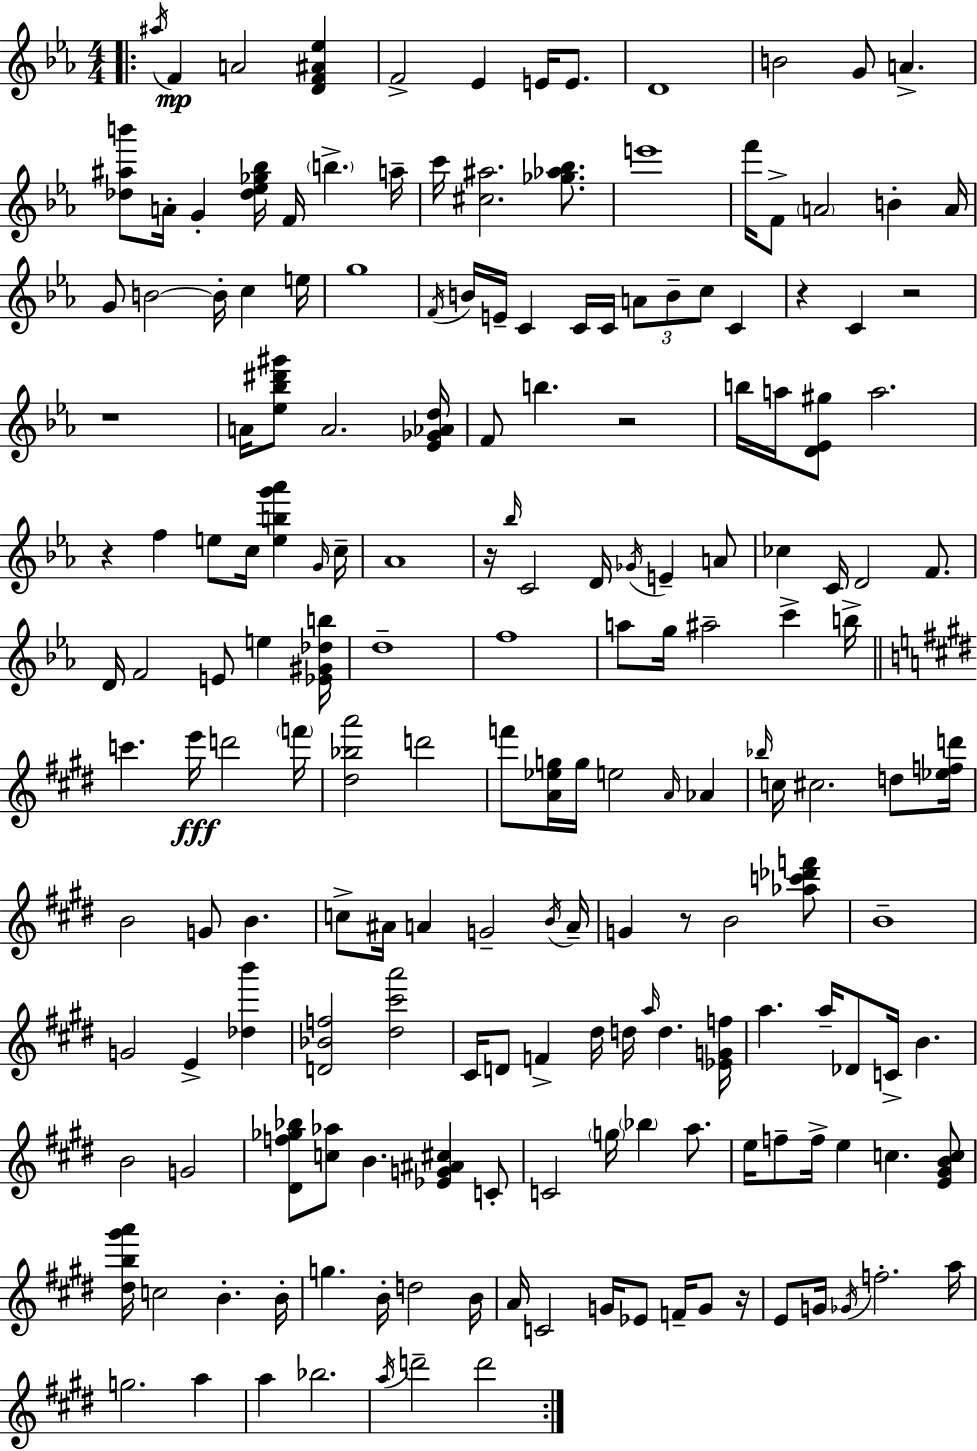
{A#5/s} F4/q A4/h [D4,F4,A#4,Eb5]/q F4/h Eb4/q E4/s E4/e. D4/w B4/h G4/e A4/q. [Db5,A#5,B6]/e A4/s G4/q [Db5,Eb5,Gb5,Bb5]/s F4/s B5/q. A5/s C6/s [C#5,A#5]/h. [Gb5,Ab5,Bb5]/e. E6/w F6/s F4/e A4/h B4/q A4/s G4/e B4/h B4/s C5/q E5/s G5/w {F4/s} B4/s E4/s C4/q C4/s C4/s 3(A4/e B4/e C5/e) C4/q R/q C4/q R/h R/w A4/s [Eb5,Bb5,D#6,G#6]/e A4/h. [Eb4,Gb4,Ab4,D5]/s F4/e B5/q. R/h B5/s A5/s [D4,Eb4,G#5]/e A5/h. R/q F5/q E5/e C5/s [E5,B5,G6,Ab6]/q {G4/s} C5/s Ab4/w R/s {Bb5/s} C4/h D4/s {Gb4/s} E4/q A4/e Cb5/q C4/s D4/h F4/e. D4/s F4/h E4/e E5/q [Eb4,G#4,Db5,B5]/s D5/w F5/w A5/e G5/s A#5/h C6/q B5/s C6/q. E6/s D6/h F6/s [D#5,Bb5,A6]/h D6/h F6/e [A4,Eb5,G5]/s G5/s E5/h {A4/s} Ab4/q {Bb5/s} C5/s C#5/h. D5/e [Eb5,F5,D6]/s B4/h G4/e B4/q. C5/e A#4/s A4/q G4/h {B4/s} A4/s G4/q R/e B4/h [Ab5,C6,Db6,F6]/e B4/w G4/h E4/q [Db5,B6]/q [D4,Bb4,F5]/h [D#5,C#6,A6]/h C#4/s D4/e F4/q D#5/s D5/s {A5/s} D5/q. [Eb4,G4,F5]/s A5/q. A5/s Db4/e C4/s B4/q. B4/h G4/h [D#4,F5,Gb5,Bb5]/e [C5,Ab5]/e B4/q. [Eb4,G4,A#4,C#5]/q C4/e C4/h G5/s Bb5/q A5/e. E5/s F5/e F5/s E5/q C5/q. [E4,G#4,B4,C5]/e [D#5,B5,G#6,A6]/s C5/h B4/q. B4/s G5/q. B4/s D5/h B4/s A4/s C4/h G4/s Eb4/e F4/s G4/e R/s E4/e G4/s {Gb4/s} F5/h. A5/s G5/h. A5/q A5/q Bb5/h. {A5/s} D6/h D6/h